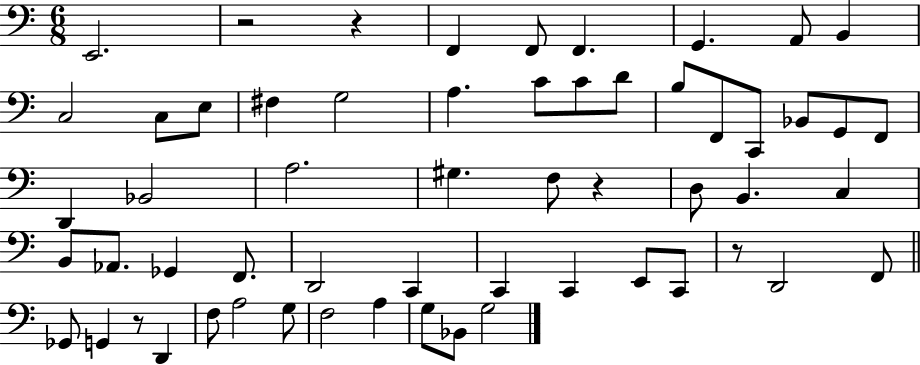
{
  \clef bass
  \numericTimeSignature
  \time 6/8
  \key c \major
  e,2. | r2 r4 | f,4 f,8 f,4. | g,4. a,8 b,4 | \break c2 c8 e8 | fis4 g2 | a4. c'8 c'8 d'8 | b8 f,8 c,8 bes,8 g,8 f,8 | \break d,4 bes,2 | a2. | gis4. f8 r4 | d8 b,4. c4 | \break b,8 aes,8. ges,4 f,8. | d,2 c,4 | c,4 c,4 e,8 c,8 | r8 d,2 f,8 | \break \bar "||" \break \key a \minor ges,8 g,4 r8 d,4 | f8 a2 g8 | f2 a4 | g8 bes,8 g2 | \break \bar "|."
}